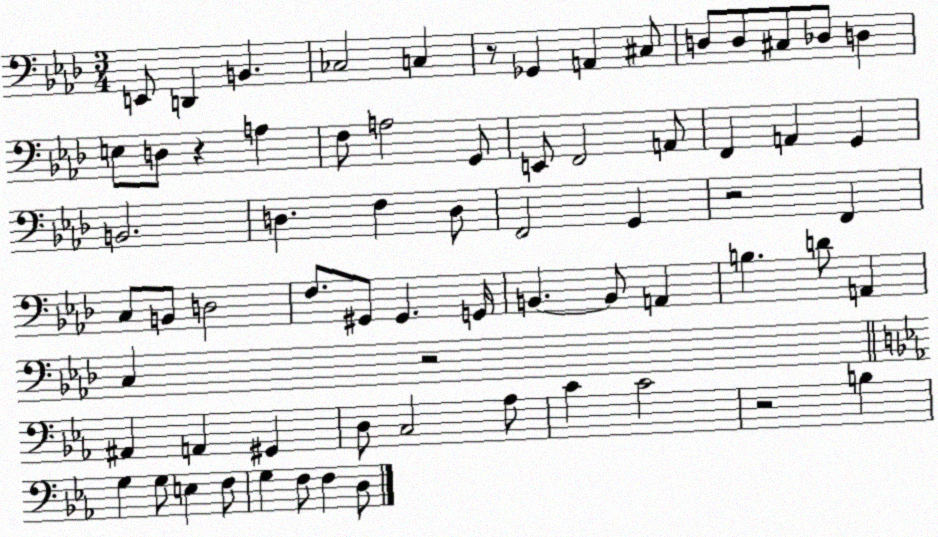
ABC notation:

X:1
T:
M:3/4
L:1/8
K:Ab clef=bass
=E,, =D,,2 =B,,3 | _C,4 =C,2 | z _G,,2 =A,,2 ^C, | =D, =D, ^C, _D, =D,2 |
=E, =D, z2 =A,2 | F, =A,4 G,, | =E,, F,,4 =A,, | F,,2 =A,,2 G,,2 |
=B,,6 | =D,3 F,2 =D, | F,,4 G,,2 | z4 F,,2 |
C, =B,, =D,4 | F,3/2 ^G,, ^G,,3 =G,,/2 | =B,,3- =B,, =A,,2 | =B,3 =D =A,,2 |
C,2 z4 ||
K:Eb clef=bass
^A,,2 =A,,2 ^G,,2 | D, C,4 A, | C2 C4 | z4 =B,2 |
G,2 G, =E,2 F, | G,2 F, F,2 D, |]